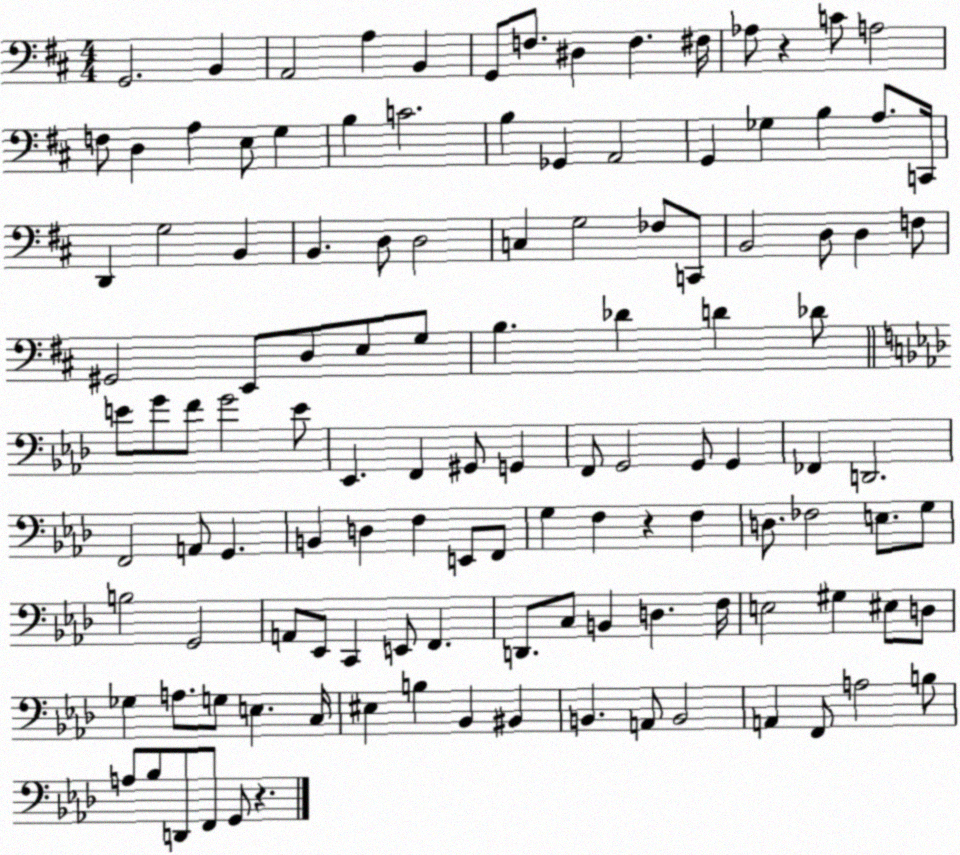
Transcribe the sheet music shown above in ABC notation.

X:1
T:
M:4/4
L:1/8
K:D clef=bass
G,,6 B,,2 | A,,4 A,2 B,,2 | G,, =F,3/2 ^D,2 =F,3 ^F,/2 | _A, z2 =C =A,4 |
=F, D,2 A,2 E, G,2 | B,2 =C6 | B,2 _G,,2 A,,4 | G,,2 _G,2 B,2 A,3/2 =C,,/2 |
D,,2 G,4 B,,2 | B,,3 D, D,4 | =C,2 G,4 _F, =C,, | B,,4 D, D,2 =F, |
^G,,4 E,, D, E, =G, | B,3 _D2 =D2 _D ||
K:Ab clef=bass
=E G F G4 =E | E,,3 F,,2 ^G,, =G,,2 | F,, G,,4 G,, G,,2 | _F,,2 =D,,6 |
F,,4 =A,, G,,3 | =B,,2 =D,2 F,2 =E,, F,, | G,2 F,2 z2 F,2 | =D,3/2 _F,4 =E,3/2 G, |
=B,4 G,,4 | =A,, E,, C,,2 =E,, F,,3 | =D,,3/2 C, =B,,2 =D,3 F,/2 | =E,4 ^G,2 ^E, =D, |
_G,2 =A,3/2 =G, =E,3 C,/2 | ^E,2 =B,2 _B,,2 ^B,,2 | =B,,3 =A,, =B,,4 | =A,,2 F,, =A,4 =B, |
=A, B, =D,, F,, G,, z3 |]